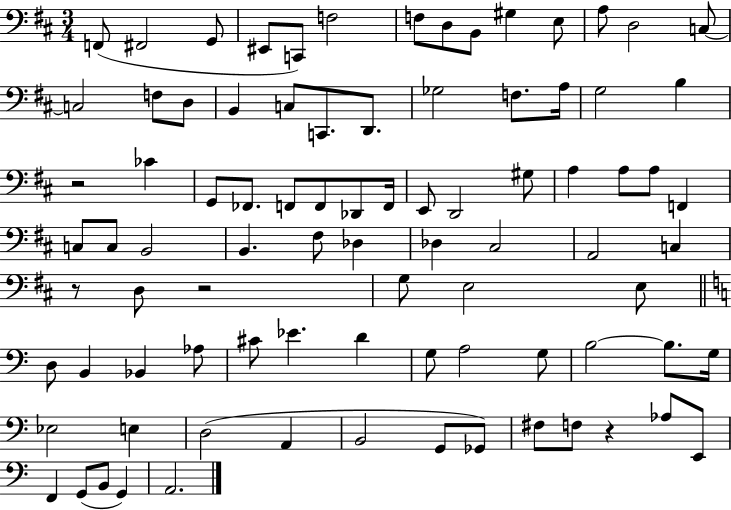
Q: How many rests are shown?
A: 4